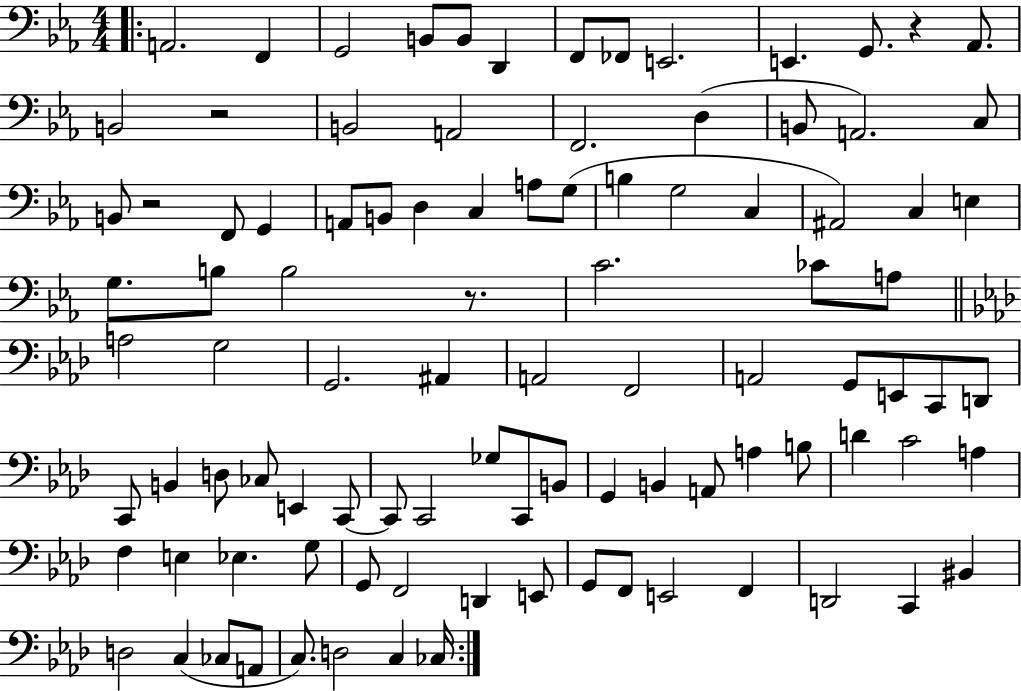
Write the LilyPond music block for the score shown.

{
  \clef bass
  \numericTimeSignature
  \time 4/4
  \key ees \major
  \repeat volta 2 { \bar ".|:" a,2. f,4 | g,2 b,8 b,8 d,4 | f,8 fes,8 e,2. | e,4. g,8. r4 aes,8. | \break b,2 r2 | b,2 a,2 | f,2. d4( | b,8 a,2.) c8 | \break b,8 r2 f,8 g,4 | a,8 b,8 d4 c4 a8 g8( | b4 g2 c4 | ais,2) c4 e4 | \break g8. b8 b2 r8. | c'2. ces'8 a8 | \bar "||" \break \key aes \major a2 g2 | g,2. ais,4 | a,2 f,2 | a,2 g,8 e,8 c,8 d,8 | \break c,8 b,4 d8 ces8 e,4 c,8~ | c,8 c,2 ges8 c,8 b,8 | g,4 b,4 a,8 a4 b8 | d'4 c'2 a4 | \break f4 e4 ees4. g8 | g,8 f,2 d,4 e,8 | g,8 f,8 e,2 f,4 | d,2 c,4 bis,4 | \break d2 c4( ces8 a,8 | c8.) d2 c4 ces16 | }
}